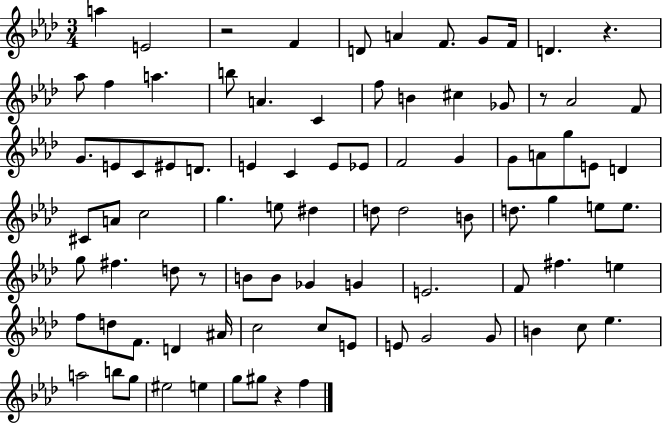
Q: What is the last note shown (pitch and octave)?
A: F5